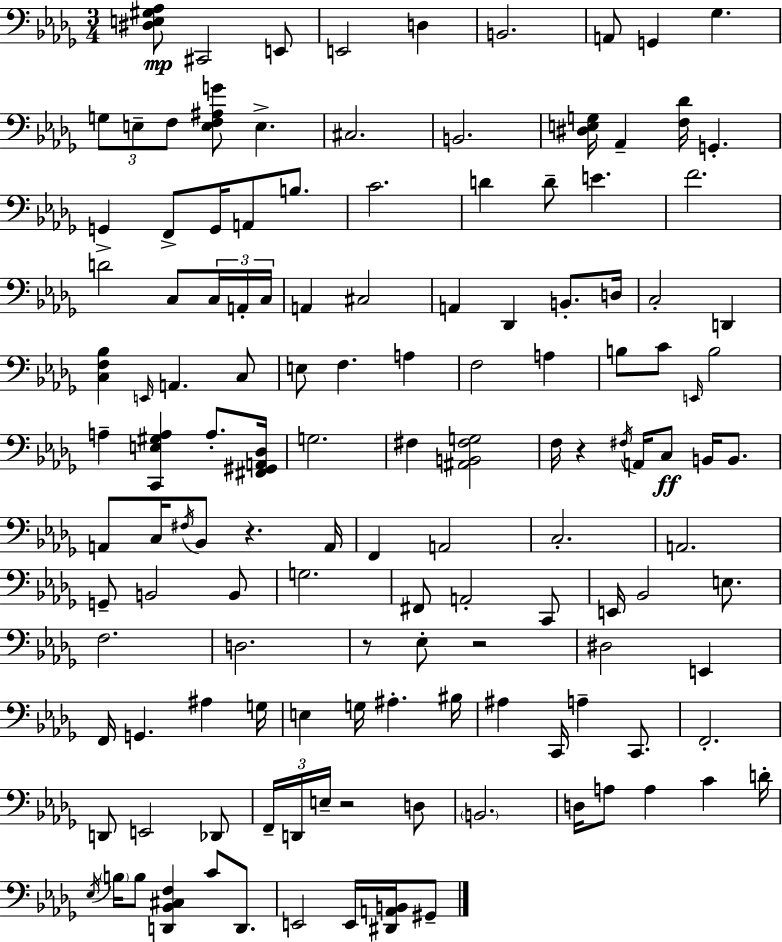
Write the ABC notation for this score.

X:1
T:
M:3/4
L:1/8
K:Bbm clef=bass
!mp![^D,=E,^G,A,] ^C,,4 =E,, | =E,,4 =D,2 | =B,,6 | =A,, =G,,2 _G,3 |
(3=G, !tenuto!=E, F, [=E,F,^A,=G] !accent!=E,3 | ^C,6 | =B,,6 | [^D,=E,=G,]/2 !tenuto!A,,2 [F,_D]/2 .=G,,3 |
!accent!=G,,2 !accent!F,, =G,,/2 =A,, =B,3/2 | C6 | =D2 !tenuto!=D =E3 | F6 |
=D4 C, (3C,/2 .=A,,/2 C,/2 | =A,,2 ^C,4 | =A,,2 D,,2 .=B,,3/2 =D,/2 | .C,4 =D,,2 |
[C,F,B,]2 {=E,,/2} =A,,3 C, | =E, F,3 =A,2 | F,4 =A,2 | =B, C {=E,,/2} =B,4 |
!tenuto!=A,2 [C,,=E,^G,=A,]2 .=A,3/2 [^F,,^G,,=A,,D,]/2 | =G,6 | ^F,2 [^A,,=B,,^F,=G,]4 | F,/2 z2 {/^F,/2} =A,,/2 !ff!C, =B,,/2 =B,,3/2 |
=A,, C,/2 {/^F,/2} B,, z3 =A,,/2 | F,,2 =A,,4 | .C,6 | =A,,6 |
!tenuto!=G,, =B,,4 =B,, | =G,6 | ^F,, .=A,,4 C,, | =E,,/2 B,,4 =E,3/2 |
F,6 | =D,6 | z .E, z4 | ^D,4 =E,,2 |
F,,/2 =G,,3 ^A,2 =G,/2 | =E,2 =G,/2 .^A,3 ^B,/2 | ^A,2 C,,/2 !tenuto!=A,2 C,,3/2 | .F,,6 |
=D,, =E,,4 _D,, | (3!tenuto!F,,/2 =D,,/2 !tenuto!=E,/2 z4 =D, | =B,,6 | =D,/2 =A, =A,2 C2 .=D/2 |
{/E,/2} =B,/2 =B, [=D,,_B,,^C,F,]2 =C =D,,3/2 | =E,,4 =E,,/2 [^D,,=A,,=B,,]/2 !tenuto!^G,, |]